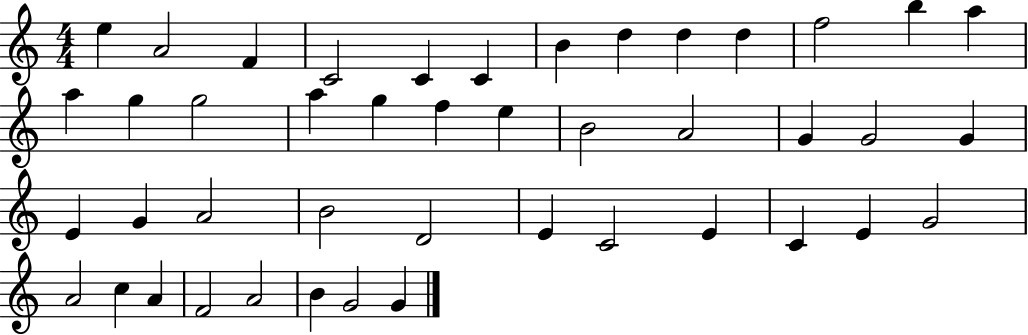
E5/q A4/h F4/q C4/h C4/q C4/q B4/q D5/q D5/q D5/q F5/h B5/q A5/q A5/q G5/q G5/h A5/q G5/q F5/q E5/q B4/h A4/h G4/q G4/h G4/q E4/q G4/q A4/h B4/h D4/h E4/q C4/h E4/q C4/q E4/q G4/h A4/h C5/q A4/q F4/h A4/h B4/q G4/h G4/q